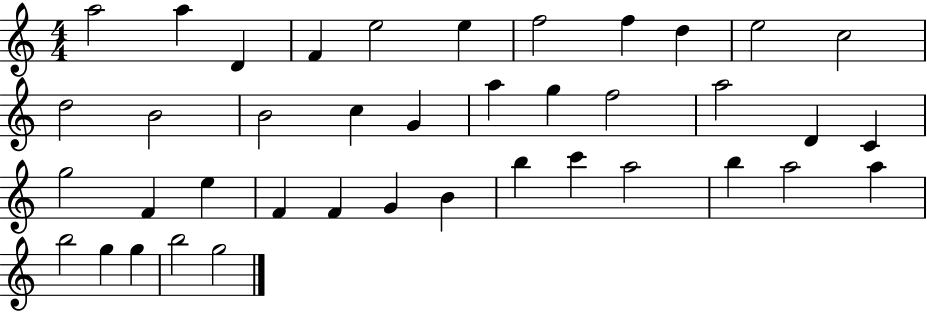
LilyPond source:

{
  \clef treble
  \numericTimeSignature
  \time 4/4
  \key c \major
  a''2 a''4 d'4 | f'4 e''2 e''4 | f''2 f''4 d''4 | e''2 c''2 | \break d''2 b'2 | b'2 c''4 g'4 | a''4 g''4 f''2 | a''2 d'4 c'4 | \break g''2 f'4 e''4 | f'4 f'4 g'4 b'4 | b''4 c'''4 a''2 | b''4 a''2 a''4 | \break b''2 g''4 g''4 | b''2 g''2 | \bar "|."
}